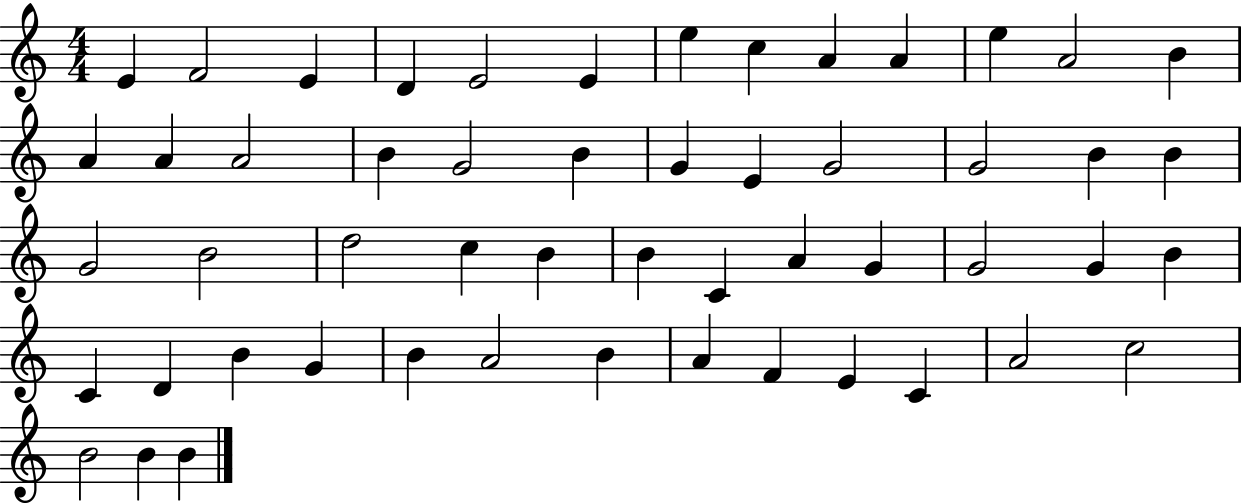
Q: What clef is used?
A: treble